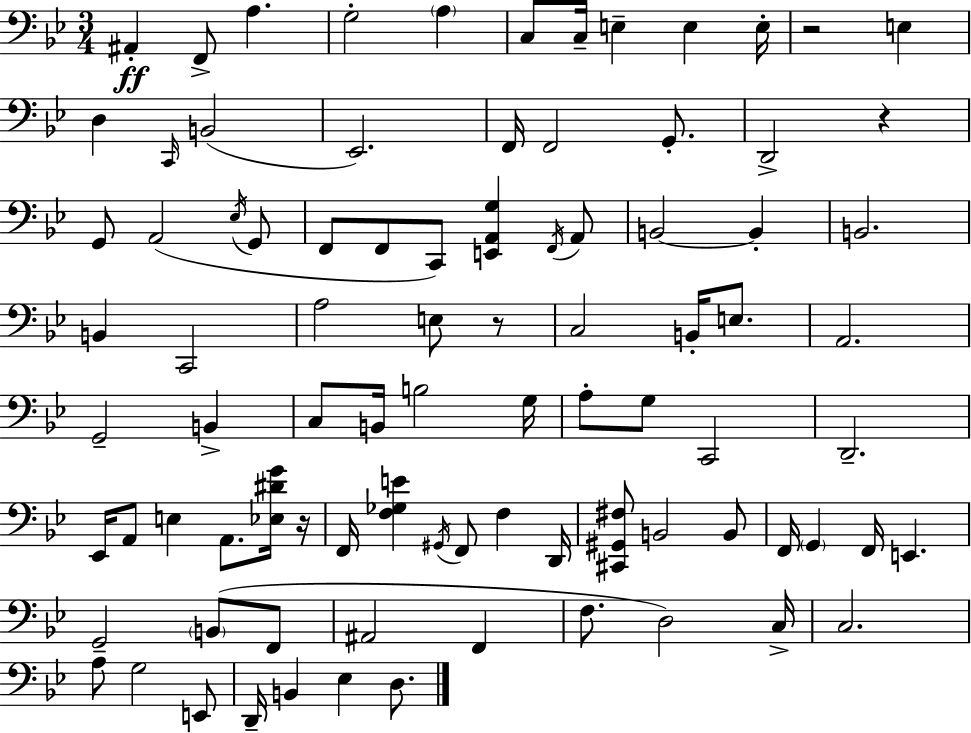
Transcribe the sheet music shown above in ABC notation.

X:1
T:
M:3/4
L:1/8
K:Bb clef=bass
!ff!.^A,,2 !accent!F,, =A,3 | .G,4 A,2 | C, !tenuto!C,/2 !tenuto!=E,2 =E,2 .=E,/2 | z4 =E,2 |
D,2 {C,,/2} (=B,,4 | E,,6) | F,,/2 F,,4 .G,,3/2 | !accent!D,,4 z2 |
G,, (A,,4 {/E,/2} G,, | F,, F,, C,,) [=E,,A,,G,]2 {/F,,/2} A,, | =B,,4- .=B,,2 | =B,,6 |
=B,,2 C,,4 | A,4 =E, z | C,4 .=B,,/2 =E,3/2 | A,,6 |
!tenuto!G,,4 !accent!=B,,2 | C, =B,,/2 =B,4 G,/2 | .A, G, C,,4 | !tenuto!D,,6 |
E,,/2 A,, =E,2 A,,3/2 [_E,^DG]/2 z/2 | F,,/2 [F,_G,=E]2 {/^G,,/2} F,, F,2 D,,/2 | [^C,,^G,,^F,] =B,,4 =B,, | F,,/2 G,,2 F,,/2 =E,,3 |
!tenuto!G,,4 (=B,, F,, | ^A,,4 F,,2 | F,3/2 D,4) !accent!C,/2 | C,6 |
A, G,4 =E,, | !tenuto!D,,/2 =B,,2 E,2 D,3/2 |]